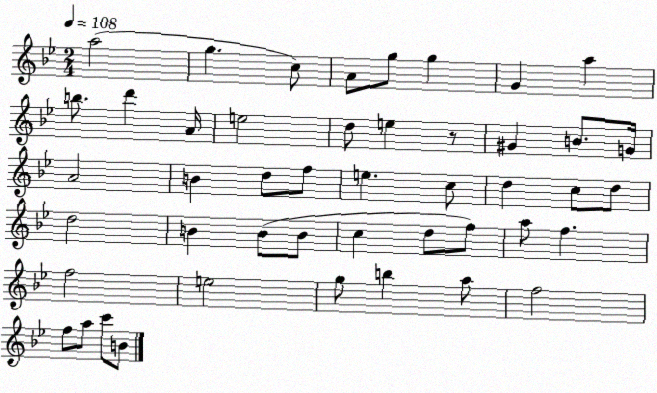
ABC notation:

X:1
T:
M:2/4
L:1/8
Q:1/4=108
K:Bb
(a4 | g3 c) | A g g2 | G2 a2 |
=b3/2 d'2 A/2 | =e4 | d =e2 z | ^G2 =B3/2 =G/2 |
A4 | =B2 d f | =e3 c | d2 c d |
d4 | =B2 (=B =B | c2 d f) | a f3 |
f4 | =e4 | g =b2 a | f4 |
f a c' =B |]